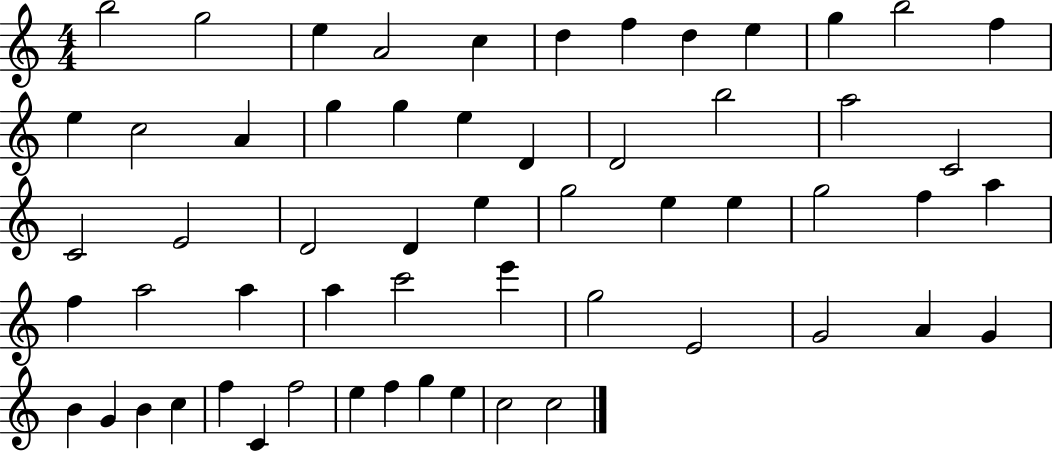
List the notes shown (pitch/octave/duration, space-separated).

B5/h G5/h E5/q A4/h C5/q D5/q F5/q D5/q E5/q G5/q B5/h F5/q E5/q C5/h A4/q G5/q G5/q E5/q D4/q D4/h B5/h A5/h C4/h C4/h E4/h D4/h D4/q E5/q G5/h E5/q E5/q G5/h F5/q A5/q F5/q A5/h A5/q A5/q C6/h E6/q G5/h E4/h G4/h A4/q G4/q B4/q G4/q B4/q C5/q F5/q C4/q F5/h E5/q F5/q G5/q E5/q C5/h C5/h